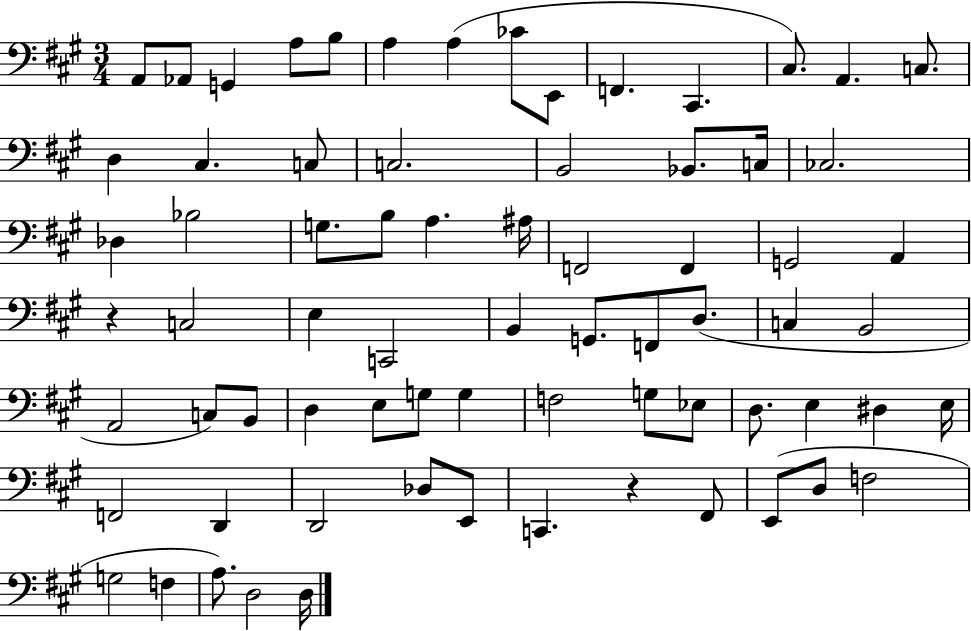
A2/e Ab2/e G2/q A3/e B3/e A3/q A3/q Cb4/e E2/e F2/q. C#2/q. C#3/e. A2/q. C3/e. D3/q C#3/q. C3/e C3/h. B2/h Bb2/e. C3/s Cb3/h. Db3/q Bb3/h G3/e. B3/e A3/q. A#3/s F2/h F2/q G2/h A2/q R/q C3/h E3/q C2/h B2/q G2/e. F2/e D3/e. C3/q B2/h A2/h C3/e B2/e D3/q E3/e G3/e G3/q F3/h G3/e Eb3/e D3/e. E3/q D#3/q E3/s F2/h D2/q D2/h Db3/e E2/e C2/q. R/q F#2/e E2/e D3/e F3/h G3/h F3/q A3/e. D3/h D3/s